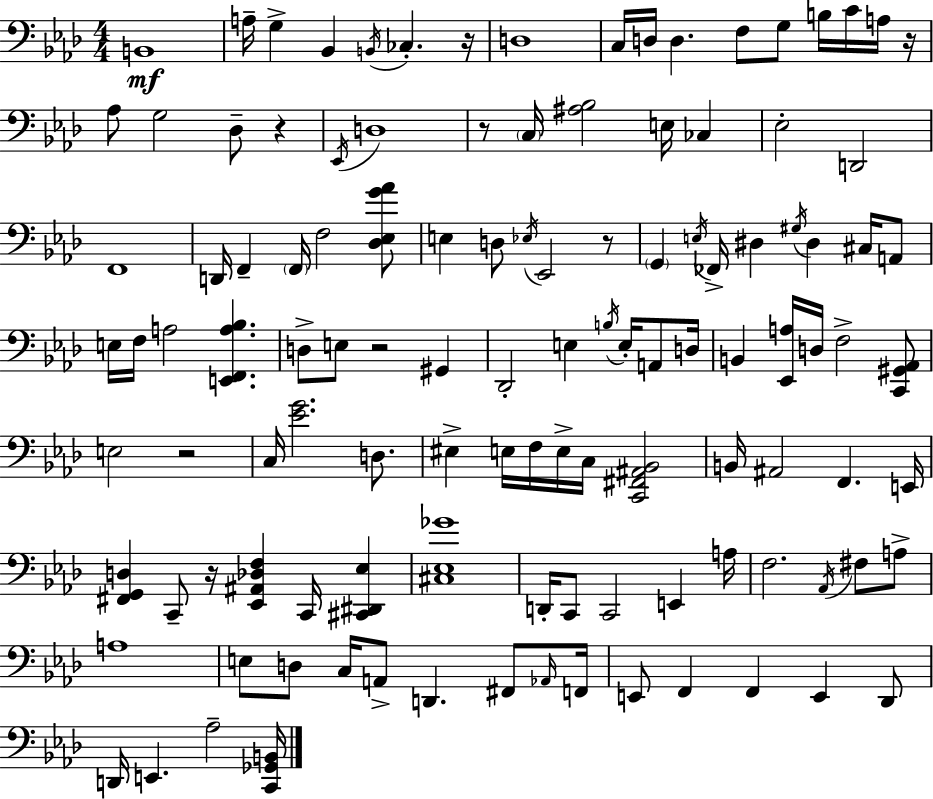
X:1
T:
M:4/4
L:1/8
K:Ab clef=bass
!mf!=B,,8 | !tenuto!=A,/2 !accent!G,2 B,,2 {/=B,,/2} ._C,3 z/2 | =D,8 | C,/2 =D,/2 =D,3 F, G, =B,/2 C/2 =A,/2 z/2 |
A, G,4 !tenuto!D, z2 | {/E,,/2} =D,8 | z C,/2 [^A,B,]4 =E,/2 _C,2 | .E,4 =D,,4 |
F,,8 | =D,,/2 !tenuto!F,,2 F,,/2 F,4 [_D,E,GA] | =E,2 =D, {/_E,/2} _E,,4 z | G,,2 {/=E,/2} !accent!_F,,/2 ^D,2 {/^G,/2} ^D,2 ^C,/2 =A,, |
=E,/2 F,/2 =A,4 [=E,,F,,=A,B,]3 | !accent!=D, =E, z4 ^G,,2 | .D,,4 =E,2 {/=B,/2} .=E,/2 =A,, =D,/2 | =B,,2 [E,,=A,]/2 =D,/2 !accent!F,4 [C,,^G,,_A,,] |
=E,4 z4 | C,/2 [EG]6 =D,3/2 | !accent!^E,2 =E,/2 F,/2 !accent!=E,/2 C,/2 [C,,^F,,^A,,B,,]4 | =B,,/2 ^A,,4 F,,3 =E,,/2 |
[^F,,G,,=D,]2 !tenuto!C,, z/2 [E,,^A,,_D,=F,]2 C,,/2 [^C,,^D,,E,]2 | [^C,E,_G]8 | .=D,,/2 C,, C,,4 =E,,2 =A,/2 | F,6 {/A,,/2} ^F, !accent!=A, |
=A,8 | =E, =D, C,/2 !accent!=A,, =D,,3 ^F,, {_A,,/2} =F,,/2 | =E,, F,,2 F,,2 =E,,2 D,, | =D,,/2 =E,,3 !tenuto!A,4 [C,,_G,,=B,,]/2 |]